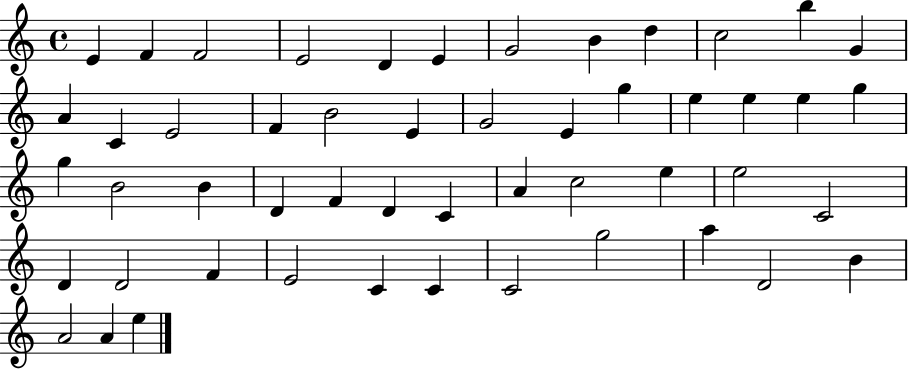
{
  \clef treble
  \time 4/4
  \defaultTimeSignature
  \key c \major
  e'4 f'4 f'2 | e'2 d'4 e'4 | g'2 b'4 d''4 | c''2 b''4 g'4 | \break a'4 c'4 e'2 | f'4 b'2 e'4 | g'2 e'4 g''4 | e''4 e''4 e''4 g''4 | \break g''4 b'2 b'4 | d'4 f'4 d'4 c'4 | a'4 c''2 e''4 | e''2 c'2 | \break d'4 d'2 f'4 | e'2 c'4 c'4 | c'2 g''2 | a''4 d'2 b'4 | \break a'2 a'4 e''4 | \bar "|."
}